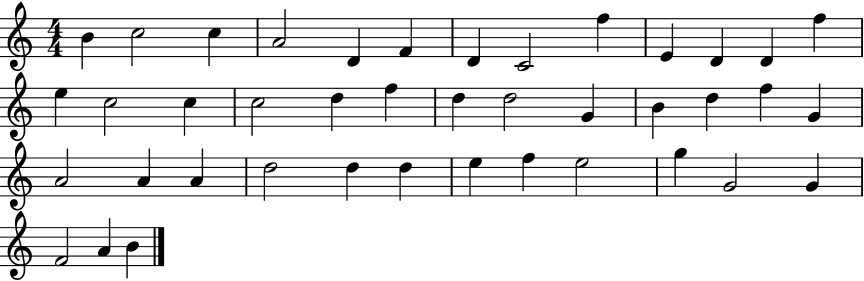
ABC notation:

X:1
T:
M:4/4
L:1/8
K:C
B2 c4 c2 | A4 D2 F2 | D2 C4 f2 | E2 D2 D2 f2 |
e2 c4 c2 | c4 d2 f2 | d2 d4 G2 | B2 d2 f2 G2 |
A4 A2 A2 | d4 d2 d2 | e2 f2 e4 | g2 G4 G2 |
F4 A2 B2 |]